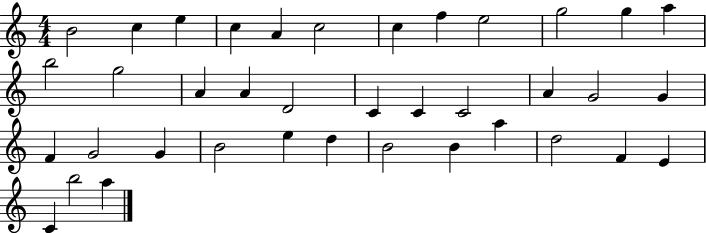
{
  \clef treble
  \numericTimeSignature
  \time 4/4
  \key c \major
  b'2 c''4 e''4 | c''4 a'4 c''2 | c''4 f''4 e''2 | g''2 g''4 a''4 | \break b''2 g''2 | a'4 a'4 d'2 | c'4 c'4 c'2 | a'4 g'2 g'4 | \break f'4 g'2 g'4 | b'2 e''4 d''4 | b'2 b'4 a''4 | d''2 f'4 e'4 | \break c'4 b''2 a''4 | \bar "|."
}